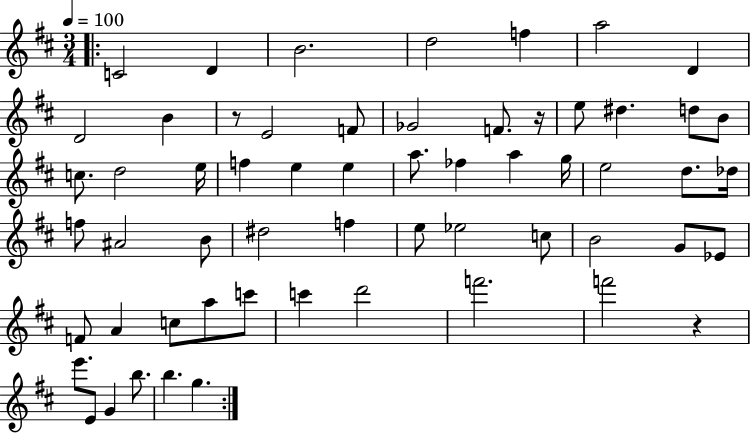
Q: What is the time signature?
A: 3/4